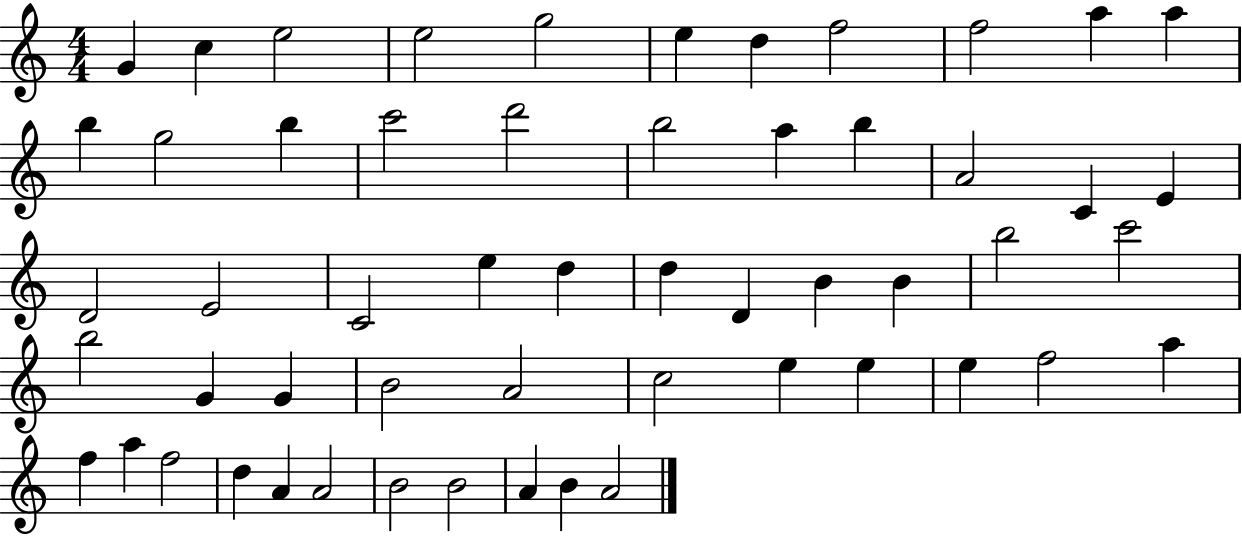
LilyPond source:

{
  \clef treble
  \numericTimeSignature
  \time 4/4
  \key c \major
  g'4 c''4 e''2 | e''2 g''2 | e''4 d''4 f''2 | f''2 a''4 a''4 | \break b''4 g''2 b''4 | c'''2 d'''2 | b''2 a''4 b''4 | a'2 c'4 e'4 | \break d'2 e'2 | c'2 e''4 d''4 | d''4 d'4 b'4 b'4 | b''2 c'''2 | \break b''2 g'4 g'4 | b'2 a'2 | c''2 e''4 e''4 | e''4 f''2 a''4 | \break f''4 a''4 f''2 | d''4 a'4 a'2 | b'2 b'2 | a'4 b'4 a'2 | \break \bar "|."
}